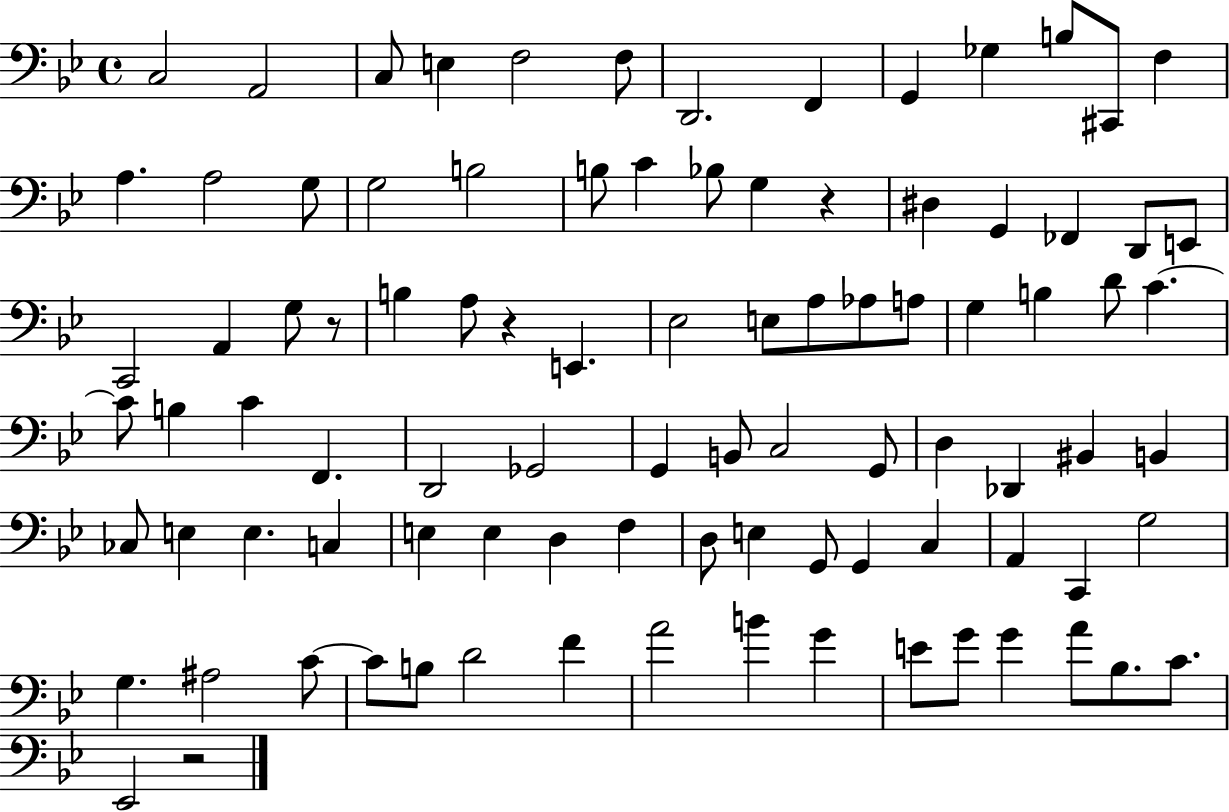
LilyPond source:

{
  \clef bass
  \time 4/4
  \defaultTimeSignature
  \key bes \major
  c2 a,2 | c8 e4 f2 f8 | d,2. f,4 | g,4 ges4 b8 cis,8 f4 | \break a4. a2 g8 | g2 b2 | b8 c'4 bes8 g4 r4 | dis4 g,4 fes,4 d,8 e,8 | \break c,2 a,4 g8 r8 | b4 a8 r4 e,4. | ees2 e8 a8 aes8 a8 | g4 b4 d'8 c'4.~ | \break c'8 b4 c'4 f,4. | d,2 ges,2 | g,4 b,8 c2 g,8 | d4 des,4 bis,4 b,4 | \break ces8 e4 e4. c4 | e4 e4 d4 f4 | d8 e4 g,8 g,4 c4 | a,4 c,4 g2 | \break g4. ais2 c'8~ | c'8 b8 d'2 f'4 | a'2 b'4 g'4 | e'8 g'8 g'4 a'8 bes8. c'8. | \break ees,2 r2 | \bar "|."
}